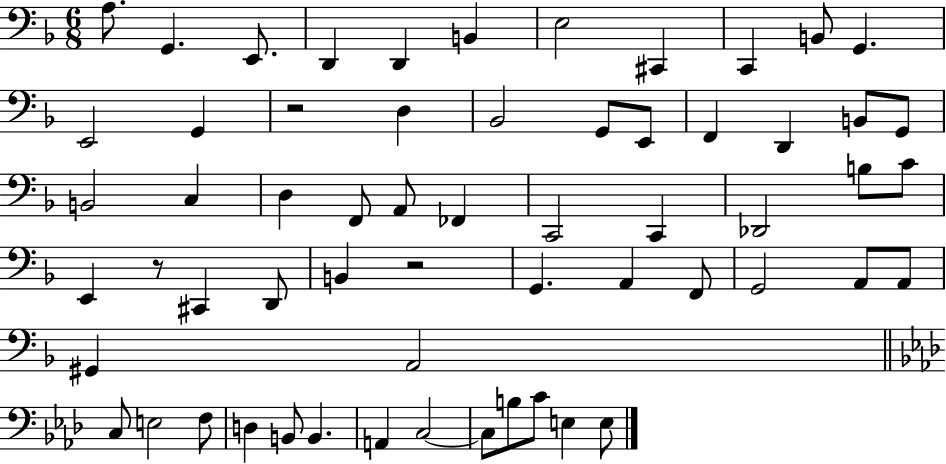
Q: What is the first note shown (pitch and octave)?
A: A3